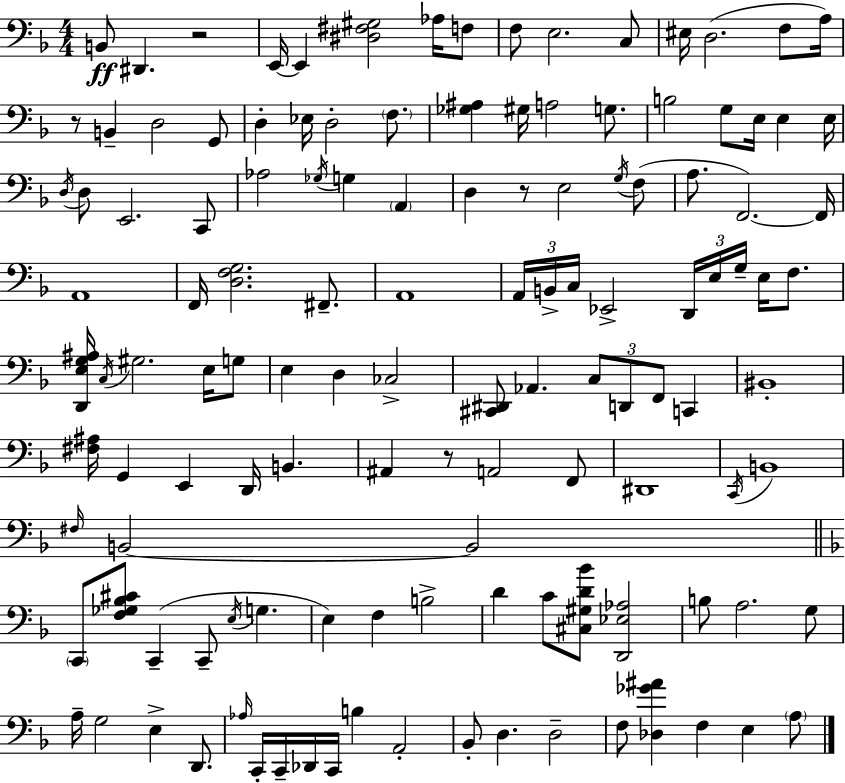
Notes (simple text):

B2/e D#2/q. R/h E2/s E2/q [D#3,F#3,G#3]/h Ab3/s F3/e F3/e E3/h. C3/e E#3/s D3/h. F3/e A3/s R/e B2/q D3/h G2/e D3/q Eb3/s D3/h F3/e. [Gb3,A#3]/q G#3/s A3/h G3/e. B3/h G3/e E3/s E3/q E3/s {D3/s} D3/e E2/h. C2/e Ab3/h {Gb3/s} G3/q A2/q D3/q R/e E3/h {G3/s} F3/e A3/e. F2/h. F2/s A2/w F2/s [D3,F3,G3]/h. F#2/e. A2/w 3(A2/s B2/s C3/s) Eb2/h 3(D2/s E3/s G3/s) E3/s F3/e. [D2,E3,G3,A#3]/s {C3/s} G#3/h. E3/s G3/e E3/q D3/q Cb3/h [C#2,D#2]/e Ab2/q. 3(C3/e D2/e F2/e) C2/q B#2/w [F#3,A#3]/s G2/q E2/q D2/s B2/q. A#2/q R/e A2/h F2/e D#2/w {C2/s} B2/w {F#3/s} B2/h B2/h C2/e [F3,Gb3,Bb3,C#4]/e C2/q C2/e {E3/s} G3/q. E3/q F3/q B3/h D4/q C4/e [C#3,G#3,D4,Bb4]/e [D2,Eb3,Ab3]/h B3/e A3/h. G3/e A3/s G3/h E3/q D2/e. {Ab3/s} C2/s C2/s Db2/s C2/s B3/q A2/h Bb2/e D3/q. D3/h F3/e [Db3,Gb4,A#4]/q F3/q E3/q A3/e